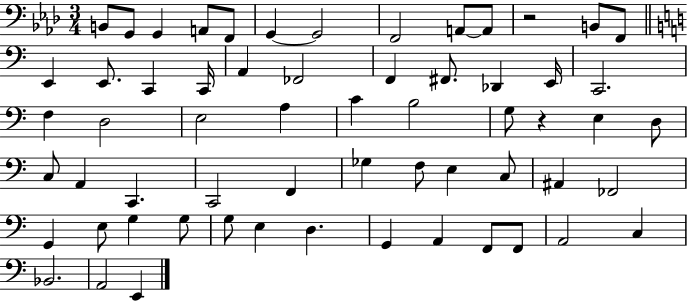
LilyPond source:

{
  \clef bass
  \numericTimeSignature
  \time 3/4
  \key aes \major
  b,8 g,8 g,4 a,8 f,8 | g,4~ g,2 | f,2 a,8~ a,8 | r2 b,8 f,8 | \break \bar "||" \break \key c \major e,4 e,8. c,4 c,16 | a,4 fes,2 | f,4 fis,8. des,4 e,16 | c,2. | \break f4 d2 | e2 a4 | c'4 b2 | g8 r4 e4 d8 | \break c8 a,4 c,4. | c,2 f,4 | ges4 f8 e4 c8 | ais,4 fes,2 | \break g,4 e8 g4 g8 | g8 e4 d4. | g,4 a,4 f,8 f,8 | a,2 c4 | \break bes,2. | a,2 e,4 | \bar "|."
}